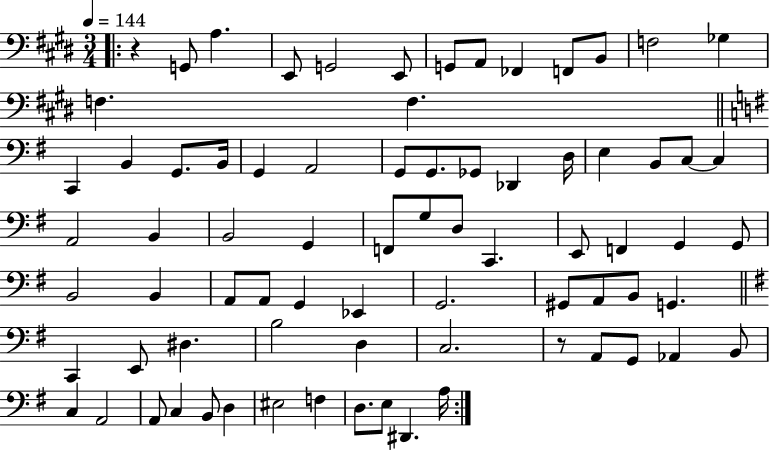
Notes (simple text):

R/q G2/e A3/q. E2/e G2/h E2/e G2/e A2/e Fb2/q F2/e B2/e F3/h Gb3/q F3/q. F3/q. C2/q B2/q G2/e. B2/s G2/q A2/h G2/e G2/e. Gb2/e Db2/q D3/s E3/q B2/e C3/e C3/q A2/h B2/q B2/h G2/q F2/e G3/e D3/e C2/q. E2/e F2/q G2/q G2/e B2/h B2/q A2/e A2/e G2/q Eb2/q G2/h. G#2/e A2/e B2/e G2/q. C2/q E2/e D#3/q. B3/h D3/q C3/h. R/e A2/e G2/e Ab2/q B2/e C3/q A2/h A2/e C3/q B2/e D3/q E#3/h F3/q D3/e. E3/e D#2/q. A3/s